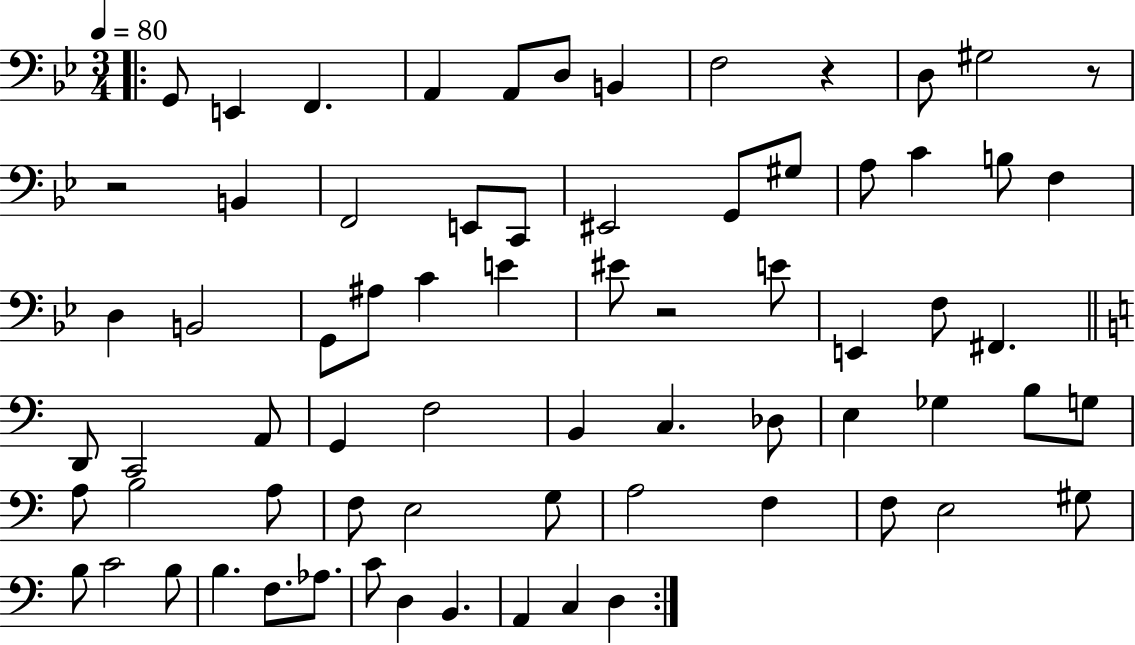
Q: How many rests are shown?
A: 4